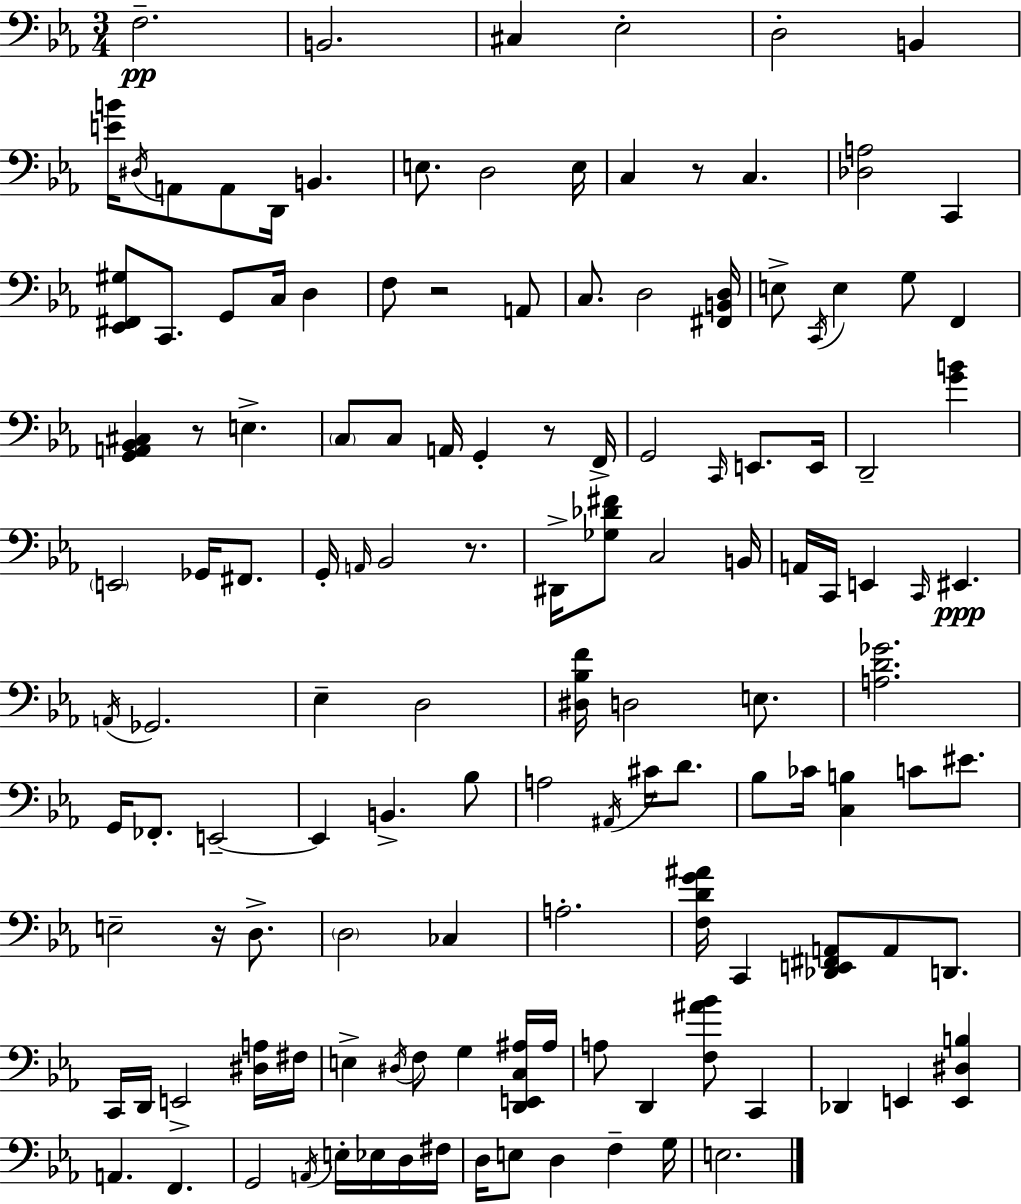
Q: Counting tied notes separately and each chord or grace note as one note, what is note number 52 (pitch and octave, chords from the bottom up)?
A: A2